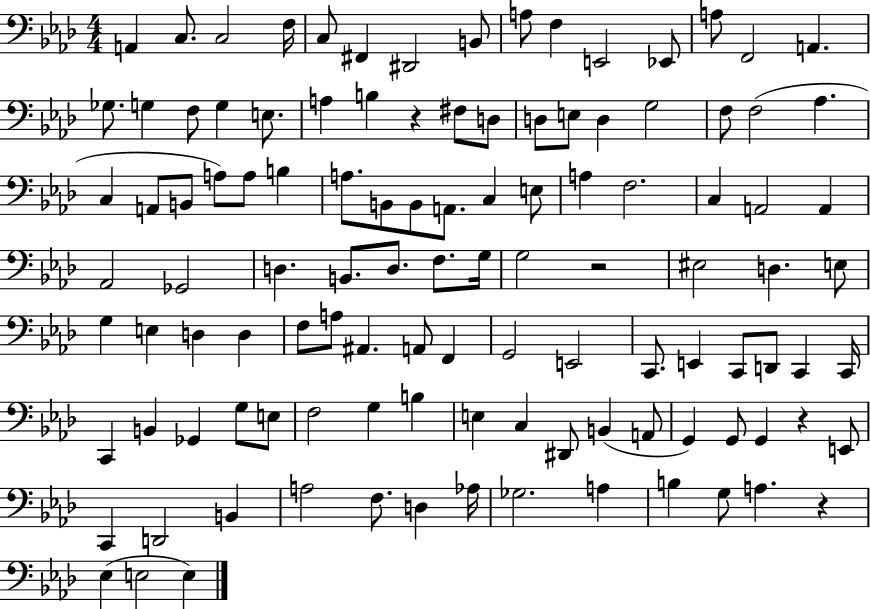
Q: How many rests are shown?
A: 4